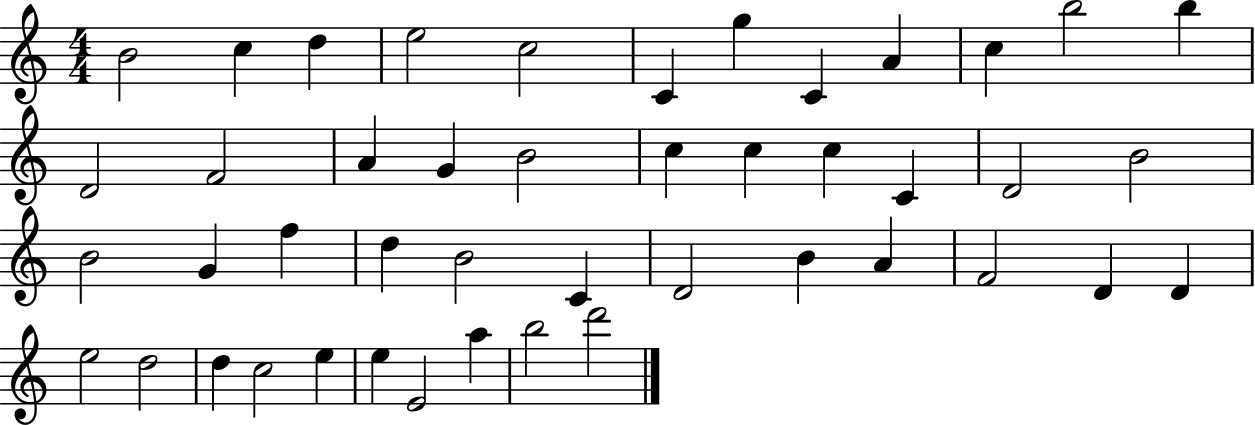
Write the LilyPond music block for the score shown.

{
  \clef treble
  \numericTimeSignature
  \time 4/4
  \key c \major
  b'2 c''4 d''4 | e''2 c''2 | c'4 g''4 c'4 a'4 | c''4 b''2 b''4 | \break d'2 f'2 | a'4 g'4 b'2 | c''4 c''4 c''4 c'4 | d'2 b'2 | \break b'2 g'4 f''4 | d''4 b'2 c'4 | d'2 b'4 a'4 | f'2 d'4 d'4 | \break e''2 d''2 | d''4 c''2 e''4 | e''4 e'2 a''4 | b''2 d'''2 | \break \bar "|."
}